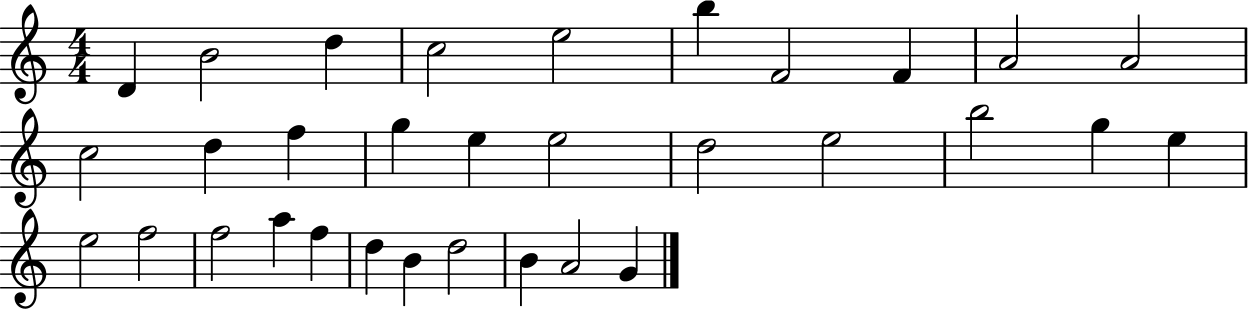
D4/q B4/h D5/q C5/h E5/h B5/q F4/h F4/q A4/h A4/h C5/h D5/q F5/q G5/q E5/q E5/h D5/h E5/h B5/h G5/q E5/q E5/h F5/h F5/h A5/q F5/q D5/q B4/q D5/h B4/q A4/h G4/q